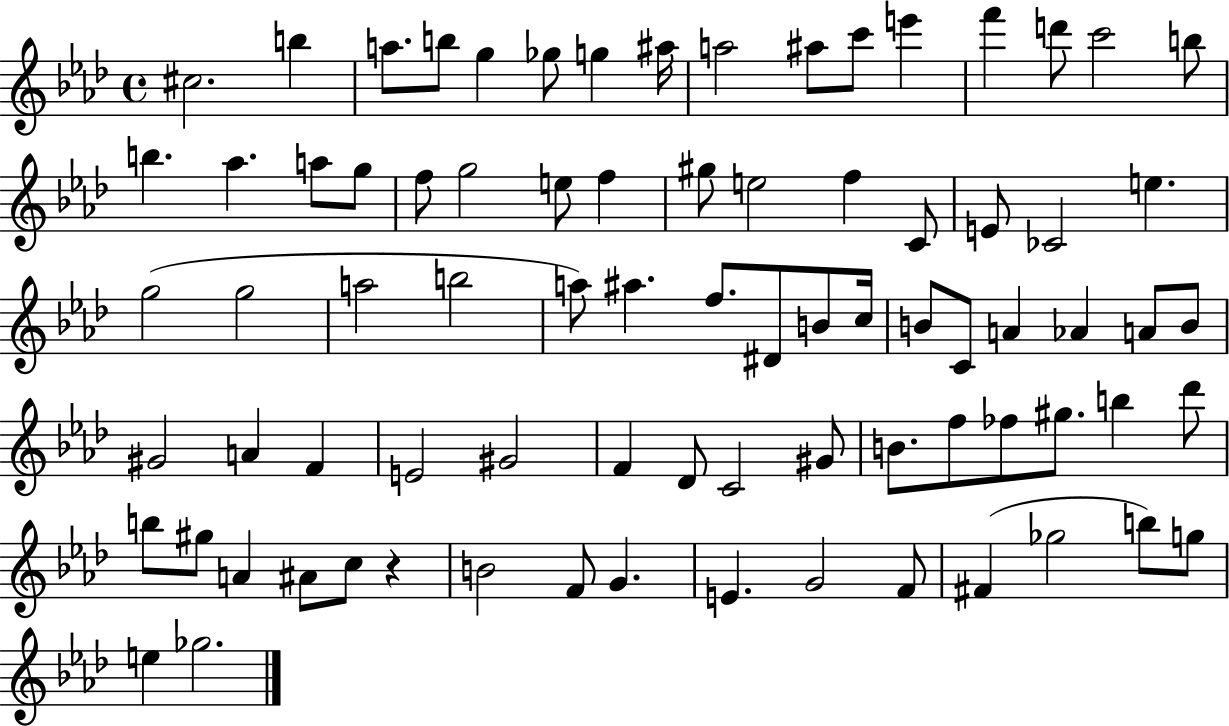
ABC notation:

X:1
T:
M:C
L:1/8
K:Ab
^c6 =b2 | =a3/2 =b g2 _g =g2 ^a/2 | =a4 ^a c' =e'2 | f'2 =d' c'4 =b |
=b3 a3 =a g | f g4 =e f2 | ^g =e4 f2 C | =E _C4 =e3 |
(g4 g4 | =a4 =b4 | =a) ^a3 f3/2 ^D =B c/2 | =B C =A2 _A2 =A =B |
^G4 =A2 F2 | =E4 ^G4 | F2 D C4 ^G | =B3/2 f _f ^g3/2 =b2 d' |
=b ^g =A2 ^A c z2 | =B4 F G3 | =E3 G4 F | (^F2 _g4 =b) =g |
=e2 _g6 |]